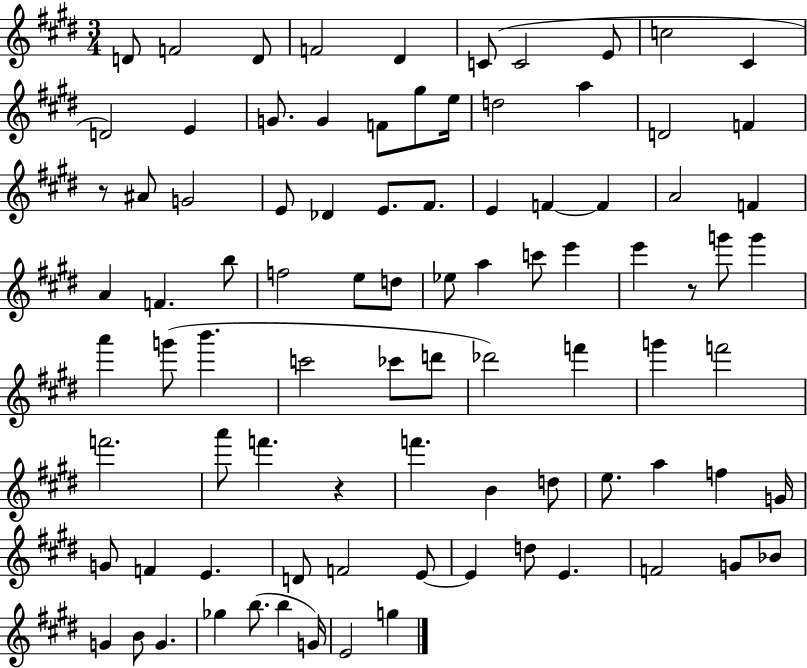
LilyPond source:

{
  \clef treble
  \numericTimeSignature
  \time 3/4
  \key e \major
  d'8 f'2 d'8 | f'2 dis'4 | c'8( c'2 e'8 | c''2 cis'4 | \break d'2) e'4 | g'8. g'4 f'8 gis''8 e''16 | d''2 a''4 | d'2 f'4 | \break r8 ais'8 g'2 | e'8 des'4 e'8. fis'8. | e'4 f'4~ f'4 | a'2 f'4 | \break a'4 f'4. b''8 | f''2 e''8 d''8 | ees''8 a''4 c'''8 e'''4 | e'''4 r8 g'''8 g'''4 | \break a'''4 g'''8( b'''4. | c'''2 ces'''8 d'''8 | des'''2) f'''4 | g'''4 f'''2 | \break f'''2. | a'''8 f'''4. r4 | f'''4. b'4 d''8 | e''8. a''4 f''4 g'16 | \break g'8 f'4 e'4. | d'8 f'2 e'8~ | e'4 d''8 e'4. | f'2 g'8 bes'8 | \break g'4 b'8 g'4. | ges''4 b''8.( b''4 g'16) | e'2 g''4 | \bar "|."
}